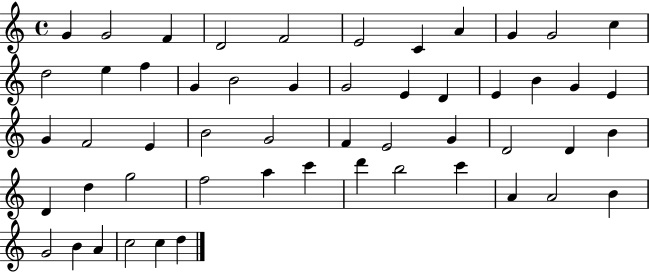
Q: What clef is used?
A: treble